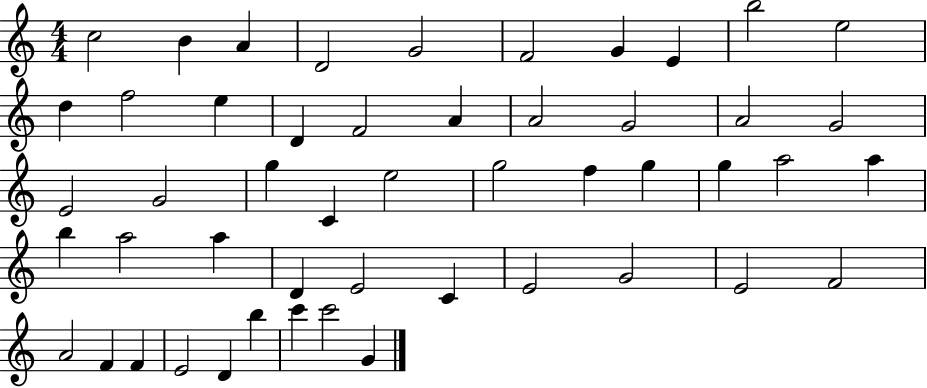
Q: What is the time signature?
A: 4/4